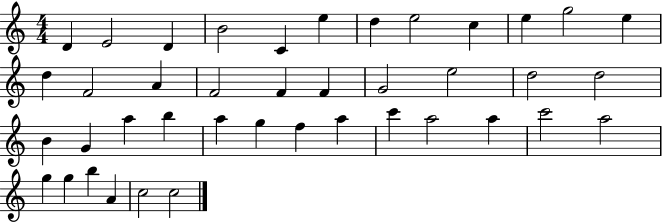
D4/q E4/h D4/q B4/h C4/q E5/q D5/q E5/h C5/q E5/q G5/h E5/q D5/q F4/h A4/q F4/h F4/q F4/q G4/h E5/h D5/h D5/h B4/q G4/q A5/q B5/q A5/q G5/q F5/q A5/q C6/q A5/h A5/q C6/h A5/h G5/q G5/q B5/q A4/q C5/h C5/h